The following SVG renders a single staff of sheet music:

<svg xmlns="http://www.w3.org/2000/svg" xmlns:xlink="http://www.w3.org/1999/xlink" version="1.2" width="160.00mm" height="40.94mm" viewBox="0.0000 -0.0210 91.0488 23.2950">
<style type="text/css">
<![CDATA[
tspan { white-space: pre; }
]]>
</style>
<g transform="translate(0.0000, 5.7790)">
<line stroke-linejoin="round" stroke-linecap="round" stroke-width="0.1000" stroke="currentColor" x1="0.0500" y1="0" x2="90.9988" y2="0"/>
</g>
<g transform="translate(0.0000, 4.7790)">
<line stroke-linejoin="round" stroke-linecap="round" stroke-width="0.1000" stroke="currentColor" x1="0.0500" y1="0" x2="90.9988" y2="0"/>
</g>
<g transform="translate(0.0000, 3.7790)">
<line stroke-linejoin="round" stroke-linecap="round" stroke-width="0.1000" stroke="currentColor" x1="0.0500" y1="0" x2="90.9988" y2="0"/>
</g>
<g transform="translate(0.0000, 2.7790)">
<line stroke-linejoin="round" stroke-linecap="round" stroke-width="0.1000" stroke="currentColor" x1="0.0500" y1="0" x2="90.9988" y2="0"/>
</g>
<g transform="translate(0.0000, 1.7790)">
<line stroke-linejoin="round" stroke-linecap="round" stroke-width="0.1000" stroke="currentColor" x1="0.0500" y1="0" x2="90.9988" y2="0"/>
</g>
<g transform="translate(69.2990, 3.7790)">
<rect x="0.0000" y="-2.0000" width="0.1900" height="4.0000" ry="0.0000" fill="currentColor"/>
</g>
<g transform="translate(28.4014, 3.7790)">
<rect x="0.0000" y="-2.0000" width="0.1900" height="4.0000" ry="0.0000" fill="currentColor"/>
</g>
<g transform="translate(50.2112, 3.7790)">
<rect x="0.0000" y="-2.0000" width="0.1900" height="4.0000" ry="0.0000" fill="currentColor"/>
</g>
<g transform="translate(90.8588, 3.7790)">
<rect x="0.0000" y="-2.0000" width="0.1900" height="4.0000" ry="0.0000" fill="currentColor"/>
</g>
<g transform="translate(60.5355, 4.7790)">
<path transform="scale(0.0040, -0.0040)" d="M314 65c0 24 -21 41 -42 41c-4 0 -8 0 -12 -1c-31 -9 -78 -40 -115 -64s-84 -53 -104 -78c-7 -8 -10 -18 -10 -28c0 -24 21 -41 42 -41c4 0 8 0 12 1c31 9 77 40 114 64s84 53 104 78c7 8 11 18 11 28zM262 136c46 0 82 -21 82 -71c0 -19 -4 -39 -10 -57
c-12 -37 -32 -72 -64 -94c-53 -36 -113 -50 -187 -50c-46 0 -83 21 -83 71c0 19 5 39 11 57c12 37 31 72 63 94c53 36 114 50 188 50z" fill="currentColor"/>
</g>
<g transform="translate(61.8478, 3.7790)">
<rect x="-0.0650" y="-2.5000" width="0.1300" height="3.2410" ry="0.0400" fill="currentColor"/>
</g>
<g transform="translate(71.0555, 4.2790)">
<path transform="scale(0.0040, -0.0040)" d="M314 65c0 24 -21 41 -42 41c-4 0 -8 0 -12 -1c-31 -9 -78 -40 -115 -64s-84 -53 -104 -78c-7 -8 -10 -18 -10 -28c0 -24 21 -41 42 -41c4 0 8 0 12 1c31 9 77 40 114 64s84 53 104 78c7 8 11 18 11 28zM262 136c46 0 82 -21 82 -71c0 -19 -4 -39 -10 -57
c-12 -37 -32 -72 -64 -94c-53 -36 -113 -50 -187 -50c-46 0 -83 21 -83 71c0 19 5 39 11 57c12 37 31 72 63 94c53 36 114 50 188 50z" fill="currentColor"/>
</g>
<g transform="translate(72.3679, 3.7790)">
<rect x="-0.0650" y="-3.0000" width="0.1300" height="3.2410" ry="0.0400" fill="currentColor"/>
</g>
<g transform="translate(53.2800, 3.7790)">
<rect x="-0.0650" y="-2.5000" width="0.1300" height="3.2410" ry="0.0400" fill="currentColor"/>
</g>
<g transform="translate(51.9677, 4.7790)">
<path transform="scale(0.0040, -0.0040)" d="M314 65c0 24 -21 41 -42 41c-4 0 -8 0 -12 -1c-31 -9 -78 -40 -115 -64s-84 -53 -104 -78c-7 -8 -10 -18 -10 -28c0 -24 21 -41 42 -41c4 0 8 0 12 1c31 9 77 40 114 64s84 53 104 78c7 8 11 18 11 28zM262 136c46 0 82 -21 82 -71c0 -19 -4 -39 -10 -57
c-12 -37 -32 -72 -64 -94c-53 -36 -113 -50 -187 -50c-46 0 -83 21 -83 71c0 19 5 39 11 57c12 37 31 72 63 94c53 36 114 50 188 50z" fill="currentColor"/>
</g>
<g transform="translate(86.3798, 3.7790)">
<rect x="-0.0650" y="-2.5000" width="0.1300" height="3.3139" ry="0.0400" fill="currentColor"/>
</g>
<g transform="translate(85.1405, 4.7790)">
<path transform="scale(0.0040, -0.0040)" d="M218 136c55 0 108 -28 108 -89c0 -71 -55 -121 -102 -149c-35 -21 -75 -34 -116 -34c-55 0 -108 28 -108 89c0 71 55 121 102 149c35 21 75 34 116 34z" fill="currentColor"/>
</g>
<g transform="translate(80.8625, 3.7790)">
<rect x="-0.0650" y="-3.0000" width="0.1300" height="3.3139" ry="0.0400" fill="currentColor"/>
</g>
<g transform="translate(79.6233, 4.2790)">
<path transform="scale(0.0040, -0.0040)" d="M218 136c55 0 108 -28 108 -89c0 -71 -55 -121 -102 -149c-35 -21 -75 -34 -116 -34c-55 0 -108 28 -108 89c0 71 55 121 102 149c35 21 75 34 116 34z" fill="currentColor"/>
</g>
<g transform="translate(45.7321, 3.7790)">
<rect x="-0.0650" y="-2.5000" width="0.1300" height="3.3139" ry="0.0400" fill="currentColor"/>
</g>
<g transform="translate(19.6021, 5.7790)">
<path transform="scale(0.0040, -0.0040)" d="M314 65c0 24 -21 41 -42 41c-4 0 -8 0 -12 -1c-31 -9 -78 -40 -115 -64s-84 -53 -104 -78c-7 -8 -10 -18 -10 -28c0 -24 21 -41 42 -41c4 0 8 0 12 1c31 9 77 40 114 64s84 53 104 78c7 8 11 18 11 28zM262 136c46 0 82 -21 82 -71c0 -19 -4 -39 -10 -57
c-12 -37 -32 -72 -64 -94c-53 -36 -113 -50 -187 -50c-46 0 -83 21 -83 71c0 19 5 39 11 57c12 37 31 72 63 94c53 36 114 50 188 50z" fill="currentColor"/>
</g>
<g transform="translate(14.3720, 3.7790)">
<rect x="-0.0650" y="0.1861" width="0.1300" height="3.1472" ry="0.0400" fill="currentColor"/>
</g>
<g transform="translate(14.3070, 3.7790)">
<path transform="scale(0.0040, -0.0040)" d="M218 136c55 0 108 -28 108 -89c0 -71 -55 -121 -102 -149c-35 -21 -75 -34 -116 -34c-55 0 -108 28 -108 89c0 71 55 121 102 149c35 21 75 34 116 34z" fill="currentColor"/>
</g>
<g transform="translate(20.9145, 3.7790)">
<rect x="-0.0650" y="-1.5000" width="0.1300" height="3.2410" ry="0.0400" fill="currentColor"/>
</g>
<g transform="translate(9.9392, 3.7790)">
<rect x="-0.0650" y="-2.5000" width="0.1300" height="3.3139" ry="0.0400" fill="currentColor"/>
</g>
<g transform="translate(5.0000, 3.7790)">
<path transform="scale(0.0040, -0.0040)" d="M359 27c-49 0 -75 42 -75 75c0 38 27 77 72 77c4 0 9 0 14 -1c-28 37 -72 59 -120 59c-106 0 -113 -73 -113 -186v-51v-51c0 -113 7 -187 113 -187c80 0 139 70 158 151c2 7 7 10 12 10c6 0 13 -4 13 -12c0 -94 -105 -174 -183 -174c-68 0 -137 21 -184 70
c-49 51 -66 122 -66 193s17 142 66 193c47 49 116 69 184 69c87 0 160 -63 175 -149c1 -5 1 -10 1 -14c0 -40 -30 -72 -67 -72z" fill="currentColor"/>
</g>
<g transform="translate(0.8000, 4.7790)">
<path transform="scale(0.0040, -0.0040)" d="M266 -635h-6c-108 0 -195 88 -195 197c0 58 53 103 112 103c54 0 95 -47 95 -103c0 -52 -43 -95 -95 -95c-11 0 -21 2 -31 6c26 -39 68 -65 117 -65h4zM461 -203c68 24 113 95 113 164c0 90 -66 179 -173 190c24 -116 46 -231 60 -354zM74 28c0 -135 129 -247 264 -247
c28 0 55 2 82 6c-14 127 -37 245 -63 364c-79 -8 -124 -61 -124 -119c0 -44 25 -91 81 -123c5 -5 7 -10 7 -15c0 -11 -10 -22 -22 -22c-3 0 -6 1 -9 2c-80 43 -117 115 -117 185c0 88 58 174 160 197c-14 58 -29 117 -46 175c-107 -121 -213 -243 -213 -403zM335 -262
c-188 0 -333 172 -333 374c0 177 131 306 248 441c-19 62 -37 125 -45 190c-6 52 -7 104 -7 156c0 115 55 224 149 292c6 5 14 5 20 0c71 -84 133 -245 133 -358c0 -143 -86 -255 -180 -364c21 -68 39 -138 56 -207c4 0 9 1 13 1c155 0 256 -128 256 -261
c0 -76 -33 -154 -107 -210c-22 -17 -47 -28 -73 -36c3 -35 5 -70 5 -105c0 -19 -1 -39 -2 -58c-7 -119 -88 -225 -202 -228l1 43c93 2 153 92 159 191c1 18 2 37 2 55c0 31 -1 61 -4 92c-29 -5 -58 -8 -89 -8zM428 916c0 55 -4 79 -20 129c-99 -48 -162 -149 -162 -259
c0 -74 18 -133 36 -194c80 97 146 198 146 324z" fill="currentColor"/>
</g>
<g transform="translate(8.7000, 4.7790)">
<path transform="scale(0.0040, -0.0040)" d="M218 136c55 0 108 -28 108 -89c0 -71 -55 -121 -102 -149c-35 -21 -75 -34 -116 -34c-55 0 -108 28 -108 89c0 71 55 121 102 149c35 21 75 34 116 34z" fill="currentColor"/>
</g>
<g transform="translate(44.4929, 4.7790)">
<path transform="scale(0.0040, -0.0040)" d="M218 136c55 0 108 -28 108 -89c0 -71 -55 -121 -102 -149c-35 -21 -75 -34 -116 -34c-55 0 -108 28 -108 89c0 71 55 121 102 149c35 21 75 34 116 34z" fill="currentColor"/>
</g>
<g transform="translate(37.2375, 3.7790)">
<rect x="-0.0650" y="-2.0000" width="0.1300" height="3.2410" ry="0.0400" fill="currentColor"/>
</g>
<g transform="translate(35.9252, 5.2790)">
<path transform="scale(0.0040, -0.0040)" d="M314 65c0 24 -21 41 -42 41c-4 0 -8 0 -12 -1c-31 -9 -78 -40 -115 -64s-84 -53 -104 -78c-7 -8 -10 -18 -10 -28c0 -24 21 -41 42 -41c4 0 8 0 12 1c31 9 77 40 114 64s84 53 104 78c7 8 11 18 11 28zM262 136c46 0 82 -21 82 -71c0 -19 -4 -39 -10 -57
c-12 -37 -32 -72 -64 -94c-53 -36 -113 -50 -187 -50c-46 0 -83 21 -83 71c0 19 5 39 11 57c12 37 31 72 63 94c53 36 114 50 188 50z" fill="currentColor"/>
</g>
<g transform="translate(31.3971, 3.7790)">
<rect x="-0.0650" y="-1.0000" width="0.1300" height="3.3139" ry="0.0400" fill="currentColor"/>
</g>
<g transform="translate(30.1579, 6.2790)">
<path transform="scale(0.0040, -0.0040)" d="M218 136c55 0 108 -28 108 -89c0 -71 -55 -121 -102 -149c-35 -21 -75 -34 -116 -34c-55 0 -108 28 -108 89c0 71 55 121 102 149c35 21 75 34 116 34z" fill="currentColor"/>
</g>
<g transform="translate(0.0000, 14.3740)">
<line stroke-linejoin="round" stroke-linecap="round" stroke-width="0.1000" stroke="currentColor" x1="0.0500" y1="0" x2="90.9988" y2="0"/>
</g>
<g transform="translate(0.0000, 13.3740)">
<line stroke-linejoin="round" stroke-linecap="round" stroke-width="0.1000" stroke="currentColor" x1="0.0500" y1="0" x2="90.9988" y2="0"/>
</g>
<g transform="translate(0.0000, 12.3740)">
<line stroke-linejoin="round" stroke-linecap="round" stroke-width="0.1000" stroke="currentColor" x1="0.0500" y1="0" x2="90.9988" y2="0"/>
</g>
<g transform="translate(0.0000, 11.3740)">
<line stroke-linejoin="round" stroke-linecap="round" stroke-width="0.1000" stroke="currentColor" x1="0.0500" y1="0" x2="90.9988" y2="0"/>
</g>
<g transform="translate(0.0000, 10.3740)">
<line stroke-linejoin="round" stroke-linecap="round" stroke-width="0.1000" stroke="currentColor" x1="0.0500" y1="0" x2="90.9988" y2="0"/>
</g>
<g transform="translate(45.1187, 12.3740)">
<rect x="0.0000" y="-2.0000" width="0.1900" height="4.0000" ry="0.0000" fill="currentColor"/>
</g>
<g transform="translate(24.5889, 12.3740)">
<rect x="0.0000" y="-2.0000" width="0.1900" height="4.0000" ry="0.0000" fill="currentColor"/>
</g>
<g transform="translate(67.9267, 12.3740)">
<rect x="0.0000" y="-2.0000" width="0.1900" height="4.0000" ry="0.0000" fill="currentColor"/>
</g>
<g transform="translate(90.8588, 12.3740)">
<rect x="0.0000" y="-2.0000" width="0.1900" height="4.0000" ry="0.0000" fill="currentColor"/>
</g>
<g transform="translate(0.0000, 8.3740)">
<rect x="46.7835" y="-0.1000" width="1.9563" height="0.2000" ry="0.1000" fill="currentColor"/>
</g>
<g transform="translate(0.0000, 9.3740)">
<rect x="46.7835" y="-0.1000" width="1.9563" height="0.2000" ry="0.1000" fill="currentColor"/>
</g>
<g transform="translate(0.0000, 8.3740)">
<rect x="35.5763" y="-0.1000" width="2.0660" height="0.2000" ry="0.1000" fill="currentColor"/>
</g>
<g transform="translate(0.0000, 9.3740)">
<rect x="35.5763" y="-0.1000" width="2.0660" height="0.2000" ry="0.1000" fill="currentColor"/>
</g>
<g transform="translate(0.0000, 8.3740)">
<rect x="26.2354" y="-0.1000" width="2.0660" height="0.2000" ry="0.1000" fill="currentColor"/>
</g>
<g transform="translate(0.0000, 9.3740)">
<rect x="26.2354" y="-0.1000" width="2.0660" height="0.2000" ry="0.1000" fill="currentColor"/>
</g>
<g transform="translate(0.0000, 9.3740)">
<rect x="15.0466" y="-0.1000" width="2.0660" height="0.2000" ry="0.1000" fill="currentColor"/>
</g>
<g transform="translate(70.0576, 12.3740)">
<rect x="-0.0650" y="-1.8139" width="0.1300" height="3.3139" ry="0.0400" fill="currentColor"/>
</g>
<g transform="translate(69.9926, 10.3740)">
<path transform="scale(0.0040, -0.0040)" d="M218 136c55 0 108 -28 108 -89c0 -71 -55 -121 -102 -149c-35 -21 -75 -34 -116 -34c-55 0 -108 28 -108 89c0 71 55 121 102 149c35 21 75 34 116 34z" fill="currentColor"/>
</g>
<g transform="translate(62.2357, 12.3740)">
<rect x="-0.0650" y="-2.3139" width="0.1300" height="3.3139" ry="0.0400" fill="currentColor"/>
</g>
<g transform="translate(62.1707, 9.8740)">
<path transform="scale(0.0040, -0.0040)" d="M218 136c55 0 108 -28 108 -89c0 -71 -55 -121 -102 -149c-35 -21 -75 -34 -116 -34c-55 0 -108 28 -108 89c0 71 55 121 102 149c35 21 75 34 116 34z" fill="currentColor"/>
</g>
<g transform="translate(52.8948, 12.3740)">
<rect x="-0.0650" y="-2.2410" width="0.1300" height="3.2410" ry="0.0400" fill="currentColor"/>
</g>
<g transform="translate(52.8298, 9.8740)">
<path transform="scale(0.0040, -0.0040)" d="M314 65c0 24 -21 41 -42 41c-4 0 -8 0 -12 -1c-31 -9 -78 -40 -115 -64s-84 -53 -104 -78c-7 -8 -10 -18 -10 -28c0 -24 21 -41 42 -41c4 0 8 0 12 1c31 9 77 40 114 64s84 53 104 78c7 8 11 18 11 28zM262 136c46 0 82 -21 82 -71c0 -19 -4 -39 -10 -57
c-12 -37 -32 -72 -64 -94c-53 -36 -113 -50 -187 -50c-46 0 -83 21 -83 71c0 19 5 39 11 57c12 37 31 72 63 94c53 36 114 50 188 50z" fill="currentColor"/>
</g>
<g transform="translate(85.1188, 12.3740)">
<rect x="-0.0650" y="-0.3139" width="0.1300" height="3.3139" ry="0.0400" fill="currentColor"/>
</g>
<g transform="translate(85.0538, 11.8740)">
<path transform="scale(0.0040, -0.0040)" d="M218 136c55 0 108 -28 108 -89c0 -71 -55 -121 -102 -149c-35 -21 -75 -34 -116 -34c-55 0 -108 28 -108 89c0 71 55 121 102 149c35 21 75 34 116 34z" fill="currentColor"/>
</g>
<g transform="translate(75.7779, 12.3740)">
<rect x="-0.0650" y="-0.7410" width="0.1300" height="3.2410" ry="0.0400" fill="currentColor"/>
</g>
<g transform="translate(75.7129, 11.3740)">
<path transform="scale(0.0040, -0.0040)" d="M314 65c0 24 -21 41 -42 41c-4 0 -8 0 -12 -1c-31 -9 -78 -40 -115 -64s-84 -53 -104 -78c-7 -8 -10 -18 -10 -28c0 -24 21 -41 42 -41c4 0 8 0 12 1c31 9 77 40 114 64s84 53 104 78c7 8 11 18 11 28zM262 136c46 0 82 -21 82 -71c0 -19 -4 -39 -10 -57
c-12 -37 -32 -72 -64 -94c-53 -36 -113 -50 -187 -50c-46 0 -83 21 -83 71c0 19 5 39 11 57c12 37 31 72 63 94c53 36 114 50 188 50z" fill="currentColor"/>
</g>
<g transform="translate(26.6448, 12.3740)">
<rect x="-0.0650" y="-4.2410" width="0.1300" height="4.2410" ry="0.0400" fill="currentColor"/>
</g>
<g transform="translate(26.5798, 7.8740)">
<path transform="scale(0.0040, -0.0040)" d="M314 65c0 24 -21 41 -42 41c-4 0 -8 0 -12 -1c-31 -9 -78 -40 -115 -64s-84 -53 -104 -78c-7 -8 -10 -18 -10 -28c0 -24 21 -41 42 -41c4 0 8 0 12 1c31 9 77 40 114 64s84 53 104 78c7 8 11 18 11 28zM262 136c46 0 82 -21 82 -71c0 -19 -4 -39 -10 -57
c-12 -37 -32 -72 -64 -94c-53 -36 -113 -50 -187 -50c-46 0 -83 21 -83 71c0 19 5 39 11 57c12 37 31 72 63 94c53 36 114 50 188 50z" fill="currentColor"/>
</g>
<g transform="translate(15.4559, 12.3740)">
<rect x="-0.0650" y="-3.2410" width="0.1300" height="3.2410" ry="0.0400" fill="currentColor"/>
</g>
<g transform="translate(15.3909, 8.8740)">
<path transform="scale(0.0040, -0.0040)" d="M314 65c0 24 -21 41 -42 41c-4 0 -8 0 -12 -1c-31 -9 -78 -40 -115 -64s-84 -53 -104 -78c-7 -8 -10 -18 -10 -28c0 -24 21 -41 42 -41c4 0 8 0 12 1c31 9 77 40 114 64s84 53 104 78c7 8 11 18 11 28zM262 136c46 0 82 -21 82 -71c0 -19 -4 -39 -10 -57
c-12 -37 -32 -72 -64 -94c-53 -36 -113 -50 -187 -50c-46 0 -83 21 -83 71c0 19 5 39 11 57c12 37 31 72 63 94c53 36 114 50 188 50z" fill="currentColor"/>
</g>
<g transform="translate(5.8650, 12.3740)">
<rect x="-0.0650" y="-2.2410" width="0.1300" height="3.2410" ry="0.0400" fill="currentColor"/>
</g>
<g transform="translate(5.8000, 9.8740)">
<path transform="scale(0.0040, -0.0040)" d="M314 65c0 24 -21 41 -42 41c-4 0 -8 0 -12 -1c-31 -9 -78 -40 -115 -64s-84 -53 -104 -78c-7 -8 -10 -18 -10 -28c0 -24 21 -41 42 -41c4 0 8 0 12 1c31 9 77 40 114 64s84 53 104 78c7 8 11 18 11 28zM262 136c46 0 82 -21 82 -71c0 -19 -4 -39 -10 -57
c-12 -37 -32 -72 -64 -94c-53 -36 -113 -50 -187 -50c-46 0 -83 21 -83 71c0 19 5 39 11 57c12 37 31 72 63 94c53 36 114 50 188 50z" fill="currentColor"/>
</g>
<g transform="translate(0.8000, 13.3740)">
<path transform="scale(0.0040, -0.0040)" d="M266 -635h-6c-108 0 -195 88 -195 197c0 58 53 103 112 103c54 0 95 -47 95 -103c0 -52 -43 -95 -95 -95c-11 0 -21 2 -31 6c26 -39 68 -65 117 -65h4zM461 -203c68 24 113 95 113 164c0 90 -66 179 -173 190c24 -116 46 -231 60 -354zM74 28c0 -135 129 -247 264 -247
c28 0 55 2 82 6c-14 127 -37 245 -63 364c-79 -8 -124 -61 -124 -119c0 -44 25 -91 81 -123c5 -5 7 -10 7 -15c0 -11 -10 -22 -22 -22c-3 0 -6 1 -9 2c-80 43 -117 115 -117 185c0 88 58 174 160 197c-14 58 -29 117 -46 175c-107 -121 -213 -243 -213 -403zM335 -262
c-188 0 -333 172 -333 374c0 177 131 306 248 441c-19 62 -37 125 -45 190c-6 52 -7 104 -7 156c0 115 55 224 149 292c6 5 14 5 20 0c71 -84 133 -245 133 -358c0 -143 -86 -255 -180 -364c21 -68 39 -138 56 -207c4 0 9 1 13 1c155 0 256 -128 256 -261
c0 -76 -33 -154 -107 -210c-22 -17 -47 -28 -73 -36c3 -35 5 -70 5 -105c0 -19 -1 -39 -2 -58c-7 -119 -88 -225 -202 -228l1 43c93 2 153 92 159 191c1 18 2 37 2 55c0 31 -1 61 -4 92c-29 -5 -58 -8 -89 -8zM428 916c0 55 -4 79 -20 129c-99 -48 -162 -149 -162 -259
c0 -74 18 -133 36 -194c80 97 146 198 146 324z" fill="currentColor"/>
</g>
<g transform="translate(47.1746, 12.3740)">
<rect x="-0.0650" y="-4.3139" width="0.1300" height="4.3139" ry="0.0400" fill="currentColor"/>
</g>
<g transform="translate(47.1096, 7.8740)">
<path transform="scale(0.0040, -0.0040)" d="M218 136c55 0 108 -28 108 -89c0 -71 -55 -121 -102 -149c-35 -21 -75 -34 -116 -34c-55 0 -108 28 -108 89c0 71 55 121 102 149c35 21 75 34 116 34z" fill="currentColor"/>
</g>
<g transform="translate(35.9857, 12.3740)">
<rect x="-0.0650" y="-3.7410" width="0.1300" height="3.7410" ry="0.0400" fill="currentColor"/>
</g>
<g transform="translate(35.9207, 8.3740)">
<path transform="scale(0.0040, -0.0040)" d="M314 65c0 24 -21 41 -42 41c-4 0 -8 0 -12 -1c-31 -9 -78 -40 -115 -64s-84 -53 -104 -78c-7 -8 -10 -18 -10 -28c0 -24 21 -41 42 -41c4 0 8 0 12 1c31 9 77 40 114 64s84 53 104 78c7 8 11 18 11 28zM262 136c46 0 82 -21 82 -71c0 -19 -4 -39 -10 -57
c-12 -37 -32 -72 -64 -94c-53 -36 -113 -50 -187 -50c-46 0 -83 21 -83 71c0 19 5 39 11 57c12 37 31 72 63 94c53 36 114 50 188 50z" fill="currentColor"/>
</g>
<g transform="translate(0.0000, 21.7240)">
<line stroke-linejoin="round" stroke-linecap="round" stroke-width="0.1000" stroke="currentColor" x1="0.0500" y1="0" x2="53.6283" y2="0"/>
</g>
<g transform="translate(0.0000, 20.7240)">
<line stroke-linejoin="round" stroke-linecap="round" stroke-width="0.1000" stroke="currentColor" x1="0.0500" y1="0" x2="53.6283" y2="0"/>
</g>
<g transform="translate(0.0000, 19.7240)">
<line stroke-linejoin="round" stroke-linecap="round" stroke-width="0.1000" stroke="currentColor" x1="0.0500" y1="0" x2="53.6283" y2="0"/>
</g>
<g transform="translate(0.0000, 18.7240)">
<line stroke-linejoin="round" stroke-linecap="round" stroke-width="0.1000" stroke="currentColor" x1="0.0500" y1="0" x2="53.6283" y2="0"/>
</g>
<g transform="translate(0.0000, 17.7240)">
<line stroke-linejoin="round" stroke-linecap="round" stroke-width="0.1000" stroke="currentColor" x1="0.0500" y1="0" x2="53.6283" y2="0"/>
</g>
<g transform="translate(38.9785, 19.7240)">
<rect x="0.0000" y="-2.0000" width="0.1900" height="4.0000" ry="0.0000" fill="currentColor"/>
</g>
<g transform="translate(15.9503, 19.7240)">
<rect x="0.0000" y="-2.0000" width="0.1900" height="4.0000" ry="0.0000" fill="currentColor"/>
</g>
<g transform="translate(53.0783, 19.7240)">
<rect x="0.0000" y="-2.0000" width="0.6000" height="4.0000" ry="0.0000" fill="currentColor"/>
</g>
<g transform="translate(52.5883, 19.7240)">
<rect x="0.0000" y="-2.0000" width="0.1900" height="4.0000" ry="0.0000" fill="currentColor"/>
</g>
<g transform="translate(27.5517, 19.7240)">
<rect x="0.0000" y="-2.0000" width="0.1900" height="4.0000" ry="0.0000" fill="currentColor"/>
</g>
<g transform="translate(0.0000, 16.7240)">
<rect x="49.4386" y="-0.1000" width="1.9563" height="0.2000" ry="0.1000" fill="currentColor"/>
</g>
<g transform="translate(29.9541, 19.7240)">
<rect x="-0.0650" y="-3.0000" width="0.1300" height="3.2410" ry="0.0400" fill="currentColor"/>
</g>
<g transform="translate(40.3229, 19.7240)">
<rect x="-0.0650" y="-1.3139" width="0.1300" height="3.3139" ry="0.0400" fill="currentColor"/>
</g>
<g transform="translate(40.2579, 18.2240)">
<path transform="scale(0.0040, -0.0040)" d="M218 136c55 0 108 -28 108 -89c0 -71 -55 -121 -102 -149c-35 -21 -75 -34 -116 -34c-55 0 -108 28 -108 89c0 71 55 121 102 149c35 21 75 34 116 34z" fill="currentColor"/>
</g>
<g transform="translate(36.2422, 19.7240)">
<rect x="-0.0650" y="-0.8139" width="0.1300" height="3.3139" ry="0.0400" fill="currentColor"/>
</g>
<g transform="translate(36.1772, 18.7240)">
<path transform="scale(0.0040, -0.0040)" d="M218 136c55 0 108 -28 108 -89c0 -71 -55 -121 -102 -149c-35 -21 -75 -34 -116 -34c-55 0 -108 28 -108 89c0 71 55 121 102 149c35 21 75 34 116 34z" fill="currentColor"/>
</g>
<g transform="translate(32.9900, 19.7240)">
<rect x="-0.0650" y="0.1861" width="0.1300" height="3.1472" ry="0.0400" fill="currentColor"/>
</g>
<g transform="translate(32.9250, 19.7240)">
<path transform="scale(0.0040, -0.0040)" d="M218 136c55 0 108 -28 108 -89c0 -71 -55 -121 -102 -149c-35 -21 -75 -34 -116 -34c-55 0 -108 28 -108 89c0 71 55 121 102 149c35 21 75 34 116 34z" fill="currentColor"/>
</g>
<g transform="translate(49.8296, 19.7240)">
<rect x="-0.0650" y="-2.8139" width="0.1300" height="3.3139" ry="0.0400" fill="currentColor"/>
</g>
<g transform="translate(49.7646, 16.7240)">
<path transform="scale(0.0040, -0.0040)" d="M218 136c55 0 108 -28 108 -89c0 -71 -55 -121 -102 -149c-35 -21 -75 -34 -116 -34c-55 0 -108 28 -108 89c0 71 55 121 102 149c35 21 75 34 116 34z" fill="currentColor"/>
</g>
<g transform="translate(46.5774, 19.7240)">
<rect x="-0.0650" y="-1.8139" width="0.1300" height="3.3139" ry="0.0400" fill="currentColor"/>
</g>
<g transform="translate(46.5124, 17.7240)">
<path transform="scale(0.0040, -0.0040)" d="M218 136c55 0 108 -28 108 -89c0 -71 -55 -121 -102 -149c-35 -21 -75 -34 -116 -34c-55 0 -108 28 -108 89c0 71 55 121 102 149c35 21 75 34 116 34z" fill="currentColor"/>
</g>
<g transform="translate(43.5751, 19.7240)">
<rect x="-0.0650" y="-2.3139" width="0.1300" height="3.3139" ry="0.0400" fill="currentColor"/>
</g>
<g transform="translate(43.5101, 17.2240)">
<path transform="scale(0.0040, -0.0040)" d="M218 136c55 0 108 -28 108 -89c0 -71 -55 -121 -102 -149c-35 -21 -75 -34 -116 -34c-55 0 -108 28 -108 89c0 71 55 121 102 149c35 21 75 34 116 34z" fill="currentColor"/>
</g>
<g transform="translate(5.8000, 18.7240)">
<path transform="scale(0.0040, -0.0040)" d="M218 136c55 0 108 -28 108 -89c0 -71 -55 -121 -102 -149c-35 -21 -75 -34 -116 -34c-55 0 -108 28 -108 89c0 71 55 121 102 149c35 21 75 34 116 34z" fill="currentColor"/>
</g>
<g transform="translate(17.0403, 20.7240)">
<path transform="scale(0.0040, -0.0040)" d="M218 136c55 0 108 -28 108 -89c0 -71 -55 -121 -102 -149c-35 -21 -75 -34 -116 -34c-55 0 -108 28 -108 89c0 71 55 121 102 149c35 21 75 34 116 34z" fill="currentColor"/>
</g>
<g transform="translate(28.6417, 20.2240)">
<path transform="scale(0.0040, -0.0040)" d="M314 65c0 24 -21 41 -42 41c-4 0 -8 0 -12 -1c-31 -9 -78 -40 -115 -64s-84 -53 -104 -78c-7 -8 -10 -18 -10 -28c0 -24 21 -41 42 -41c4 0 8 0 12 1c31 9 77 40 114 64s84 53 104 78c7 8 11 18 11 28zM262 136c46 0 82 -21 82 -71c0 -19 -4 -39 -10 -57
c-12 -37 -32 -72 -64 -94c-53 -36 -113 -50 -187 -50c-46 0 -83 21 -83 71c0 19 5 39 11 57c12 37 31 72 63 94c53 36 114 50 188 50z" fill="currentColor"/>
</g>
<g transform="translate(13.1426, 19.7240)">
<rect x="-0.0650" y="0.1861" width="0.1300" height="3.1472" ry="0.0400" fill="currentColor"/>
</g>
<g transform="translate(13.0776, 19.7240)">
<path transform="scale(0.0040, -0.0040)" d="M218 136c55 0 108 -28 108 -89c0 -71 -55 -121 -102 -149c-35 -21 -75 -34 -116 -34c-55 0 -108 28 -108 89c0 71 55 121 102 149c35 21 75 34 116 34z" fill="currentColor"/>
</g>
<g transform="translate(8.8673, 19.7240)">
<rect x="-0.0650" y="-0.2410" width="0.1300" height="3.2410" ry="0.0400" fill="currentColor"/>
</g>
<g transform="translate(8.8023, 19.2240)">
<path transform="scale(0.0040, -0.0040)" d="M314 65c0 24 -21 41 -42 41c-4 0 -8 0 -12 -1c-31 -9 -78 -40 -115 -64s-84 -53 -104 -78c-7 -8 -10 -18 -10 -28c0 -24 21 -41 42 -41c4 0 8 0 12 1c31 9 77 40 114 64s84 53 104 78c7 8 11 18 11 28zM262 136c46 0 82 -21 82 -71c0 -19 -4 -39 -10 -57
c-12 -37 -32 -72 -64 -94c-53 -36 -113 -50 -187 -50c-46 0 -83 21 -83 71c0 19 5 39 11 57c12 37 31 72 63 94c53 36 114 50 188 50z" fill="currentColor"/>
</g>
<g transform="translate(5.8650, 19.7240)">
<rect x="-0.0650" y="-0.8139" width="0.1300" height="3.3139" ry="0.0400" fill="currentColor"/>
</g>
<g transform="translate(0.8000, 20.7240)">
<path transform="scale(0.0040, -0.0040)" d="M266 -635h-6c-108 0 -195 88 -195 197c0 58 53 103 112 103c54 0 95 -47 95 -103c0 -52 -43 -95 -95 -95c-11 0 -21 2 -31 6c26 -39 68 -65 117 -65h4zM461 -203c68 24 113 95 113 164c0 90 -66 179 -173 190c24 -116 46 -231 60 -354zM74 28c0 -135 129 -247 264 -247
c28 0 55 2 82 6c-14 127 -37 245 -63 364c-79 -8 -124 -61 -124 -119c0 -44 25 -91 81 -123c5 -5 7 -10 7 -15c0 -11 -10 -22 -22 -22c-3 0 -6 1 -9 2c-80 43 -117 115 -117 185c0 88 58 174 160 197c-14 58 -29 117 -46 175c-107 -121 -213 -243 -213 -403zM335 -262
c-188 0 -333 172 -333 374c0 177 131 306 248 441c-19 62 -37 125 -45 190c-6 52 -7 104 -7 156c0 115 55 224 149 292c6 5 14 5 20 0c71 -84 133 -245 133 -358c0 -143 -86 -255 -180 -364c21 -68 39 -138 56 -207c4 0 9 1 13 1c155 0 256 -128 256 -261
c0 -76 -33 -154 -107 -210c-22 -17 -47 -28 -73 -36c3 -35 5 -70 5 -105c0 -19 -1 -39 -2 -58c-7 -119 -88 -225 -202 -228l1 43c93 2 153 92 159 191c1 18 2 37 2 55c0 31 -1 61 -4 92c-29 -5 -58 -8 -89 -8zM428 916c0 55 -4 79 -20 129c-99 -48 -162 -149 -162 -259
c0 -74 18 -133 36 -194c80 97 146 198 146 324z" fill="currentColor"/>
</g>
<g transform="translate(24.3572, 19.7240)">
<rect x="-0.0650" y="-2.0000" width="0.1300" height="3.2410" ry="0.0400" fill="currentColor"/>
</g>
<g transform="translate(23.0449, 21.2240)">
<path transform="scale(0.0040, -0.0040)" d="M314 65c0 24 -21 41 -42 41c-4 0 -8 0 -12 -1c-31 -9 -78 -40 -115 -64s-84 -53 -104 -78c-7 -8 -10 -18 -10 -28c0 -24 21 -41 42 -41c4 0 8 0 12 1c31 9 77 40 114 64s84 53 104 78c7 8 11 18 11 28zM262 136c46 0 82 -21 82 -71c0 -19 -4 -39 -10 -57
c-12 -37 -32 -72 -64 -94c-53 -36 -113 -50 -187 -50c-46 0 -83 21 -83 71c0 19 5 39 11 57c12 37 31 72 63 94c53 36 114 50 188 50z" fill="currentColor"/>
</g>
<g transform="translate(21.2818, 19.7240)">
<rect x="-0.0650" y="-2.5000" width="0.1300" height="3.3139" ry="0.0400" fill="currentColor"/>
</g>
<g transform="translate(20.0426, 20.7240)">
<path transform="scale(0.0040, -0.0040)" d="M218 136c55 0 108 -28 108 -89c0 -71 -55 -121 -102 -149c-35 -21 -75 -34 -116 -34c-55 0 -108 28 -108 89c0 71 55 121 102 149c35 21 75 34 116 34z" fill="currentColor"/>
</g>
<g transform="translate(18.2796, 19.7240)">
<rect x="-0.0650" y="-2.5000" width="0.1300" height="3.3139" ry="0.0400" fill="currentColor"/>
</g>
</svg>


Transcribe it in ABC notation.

X:1
T:
M:C
L:1/8
K:C
G2 B2 E4 | D2 F4 G2 | G4 G4 | A4 A2 G2 |
g4 b4 | d'4 c'4 | d'2 g4 g2 | f2 d4 c2 |
d2 c4 B2 | G2 G2 F4 | A4 B2 d2 | e2 g2 f2 a2 |]